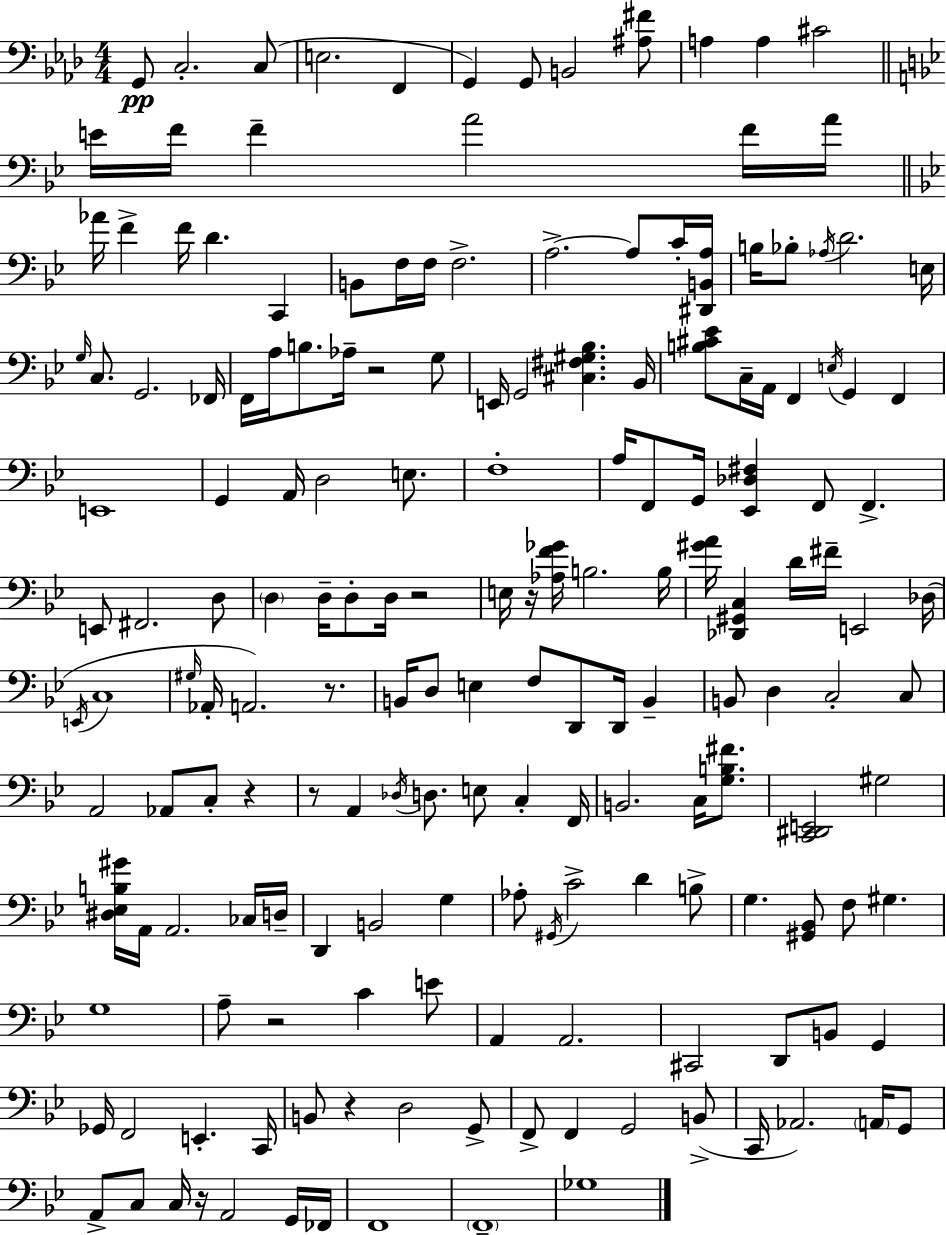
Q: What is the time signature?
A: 4/4